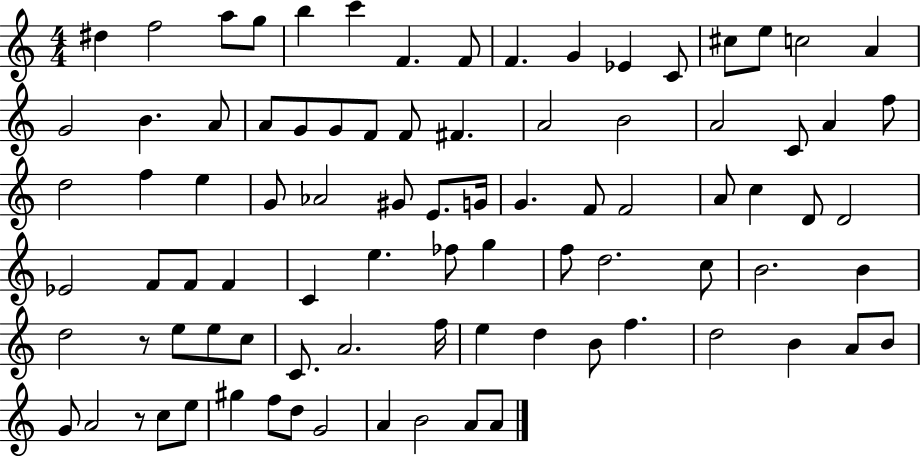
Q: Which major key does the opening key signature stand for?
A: C major